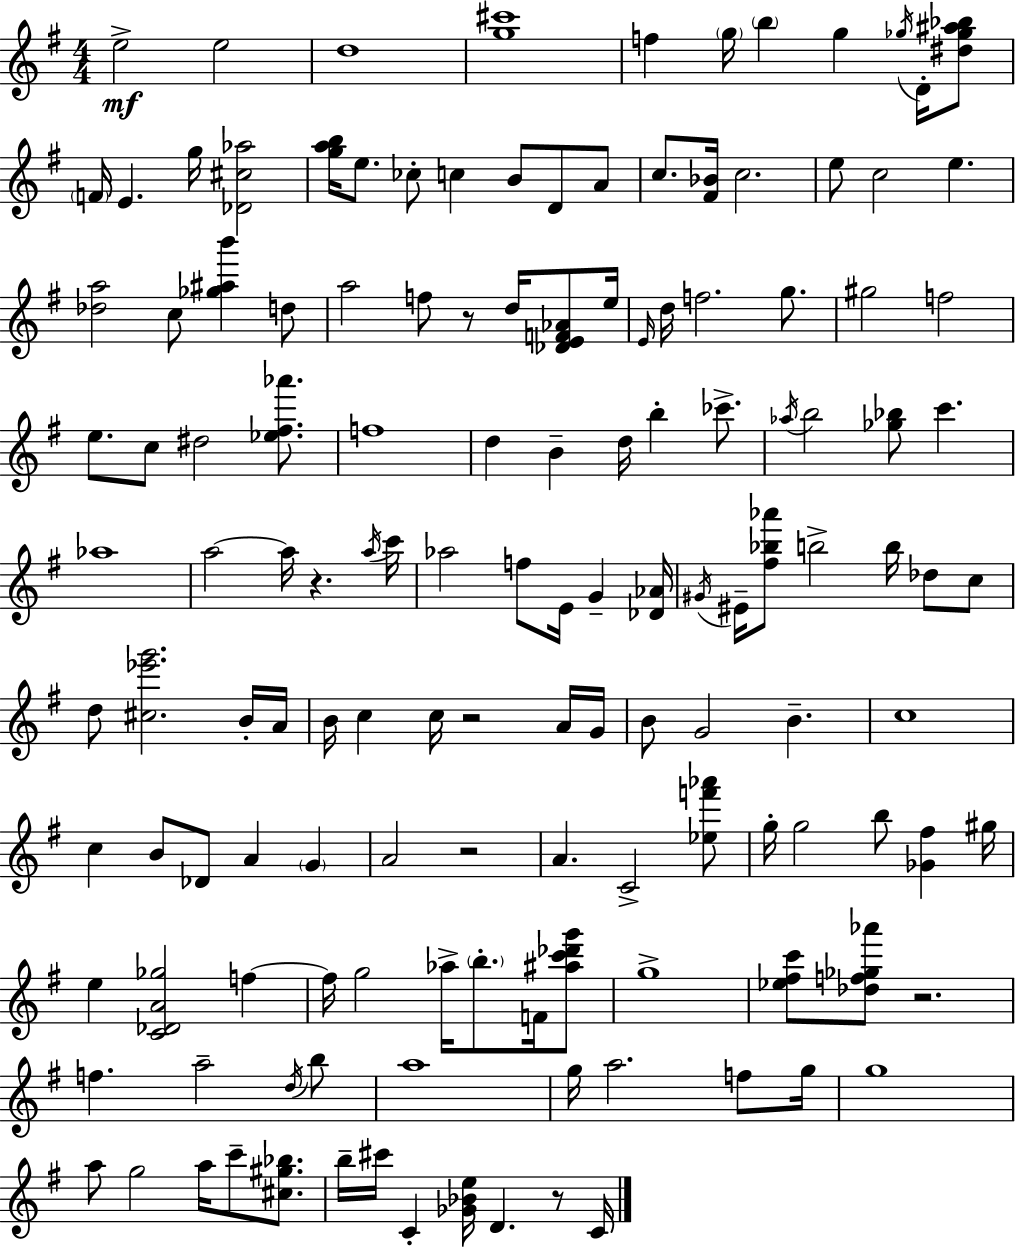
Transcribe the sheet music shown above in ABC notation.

X:1
T:
M:4/4
L:1/8
K:Em
!mf!!accent!e4 e4 | d8 | [g^c']8 | =f2 g/2 b2 g2 {/_g/2} .D/2 [^d_g^a_b] |
=F/2 E3 g/2 [_D^c_a]4 | [gab]/2 e3/2 ._c =c2 B D A | c3/2 [F_B]/2 c6 | e c4 e3 |
[_da]4 c [_g^ab']2 =d | a4 =f z d/2 [_DE=F_A] e/2 | {E/2} d/2 =f6 g3/2 | ^g4 =f4 |
e3/2 c ^d4 [_ef_a']3/2 | =f8 | d2 !tenuto!B2 d/2 .b2 !accent!_c'3/2 | {/_a/2} b4 [_g_b] c'3 |
_a8 | a4- a/2 z3 {/a/2} c'/2 | _a4 =f E/2 !tenuto!G2 [_D_A]/2 | {/^G/2} !tenuto!^E/2 [f_b_a'] !accent!=b4 =b/2 _d c |
d [^c_e'g']6 .B/2 A/2 | B/2 c2 c/2 z4 A/2 G/2 | B G4 !tenuto!B3 | c8 |
c2 B _D A2 G2 | A4 z4 | A3 !accent!C4 [_e=f'_a'] | .g/2 g4 b [_Gf]2 ^g/2 |
e2 [C_DA_g]4 =f2- | =f/2 g4 !accent!_a/2 .b3/2 =F/2 [^ac'_d'g'] | !accent!g8 | [_efc'] [_d=f_g_a'] z6 |
=f3 !tenuto!a4 {/d/2} b | a8 | g/2 a6 =f g/2 | g8 |
a g4 a/2 !tenuto!c' [^c^g_b]3/2 | !tenuto!b/2 ^c'/2 .=C2 [_G_Be]/2 D3 z =C/2 |]